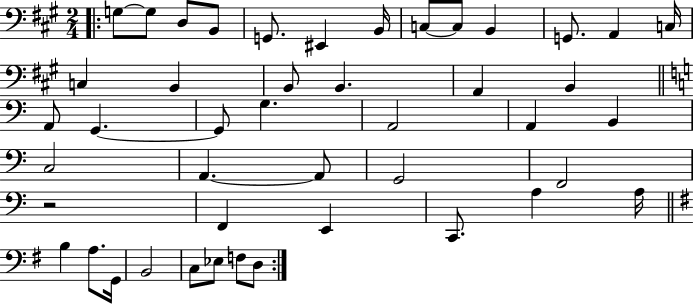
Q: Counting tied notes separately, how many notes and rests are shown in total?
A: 45